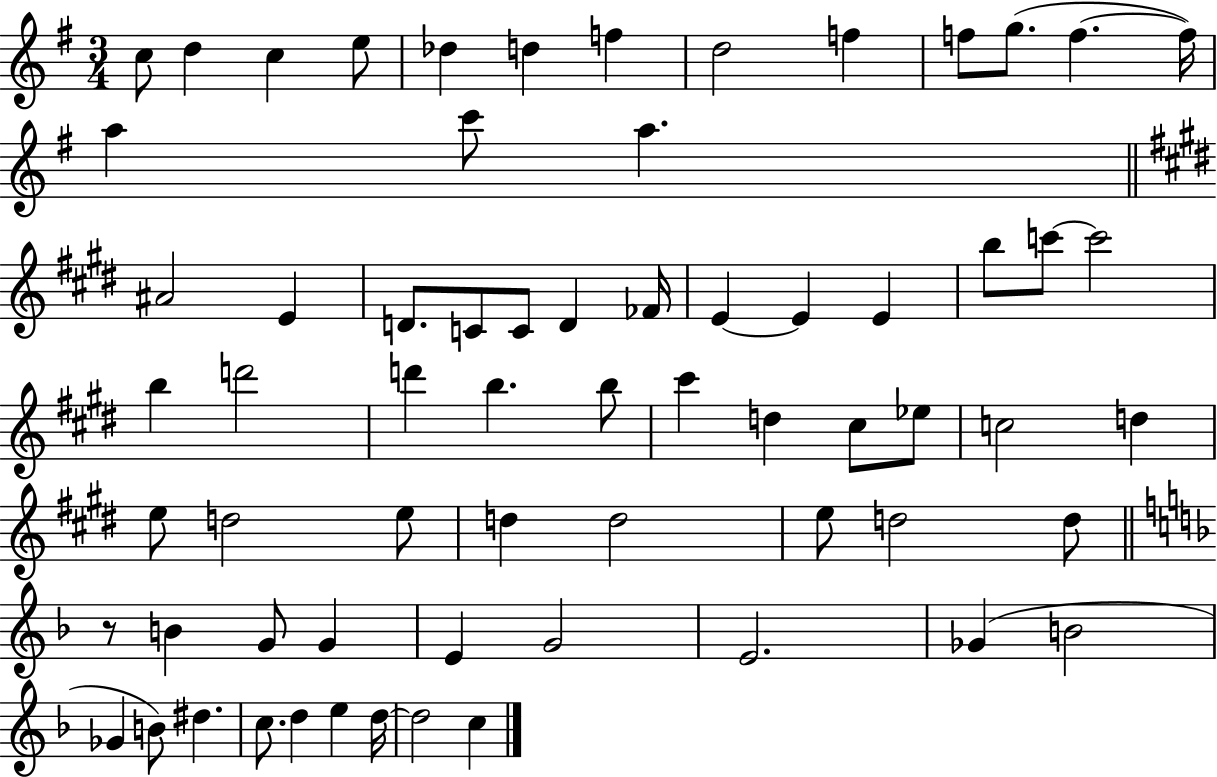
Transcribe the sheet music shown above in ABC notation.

X:1
T:
M:3/4
L:1/8
K:G
c d2 c2 e | _d2 =d2 =f2 | d4 =f2 | =f (g3/2 =f3- =f/2) |
a2 c' a3 ||
K:E
^A4 E2 | =D3/2 =C =C =D2 _F/2 | E2- E2 E2 | b =c'- =c'4 |
b2 =d'4 | =d'2 b3 b | c'2 =d2 c _e | =c4 =d2 |
e =d4 e | =d2 =d4 | e =d4 =d ||
K:F
z =B2 G G2 | E2 G4 | E6 | (_G2 =B4 |
_G2 =B) ^d3 | c3/2 d2 e2 d/2- | d4 c2 |]